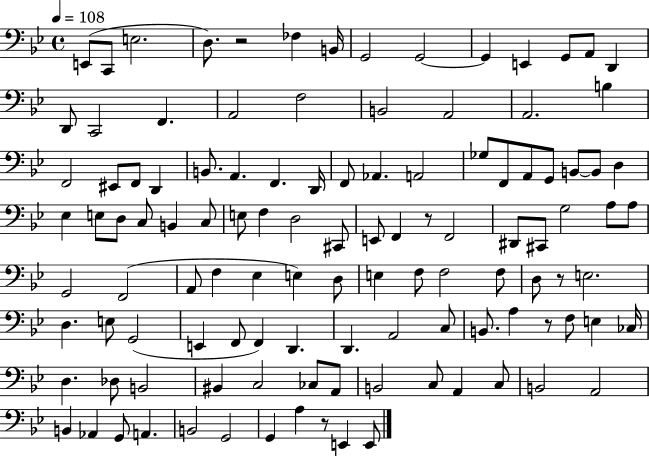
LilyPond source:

{
  \clef bass
  \time 4/4
  \defaultTimeSignature
  \key bes \major
  \tempo 4 = 108
  e,8( c,8 e2. | d8.) r2 fes4 b,16 | g,2 g,2~ | g,4 e,4 g,8 a,8 d,4 | \break d,8 c,2 f,4. | a,2 f2 | b,2 a,2 | a,2. b4 | \break f,2 eis,8 f,8 d,4 | b,8. a,4. f,4. d,16 | f,8 aes,4. a,2 | ges8 f,8 a,8 g,8 b,8~ b,8 d4 | \break ees4 e8 d8 c8 b,4 c8 | e8 f4 d2 cis,8 | e,8 f,4 r8 f,2 | dis,8 cis,8 g2 a8 a8 | \break g,2 f,2( | a,8 f4 ees4 e4) d8 | e4 f8 f2 f8 | d8 r8 e2. | \break d4. e8 g,2( | e,4 f,8 f,4) d,4. | d,4. a,2 c8 | b,8. a4 r8 f8 e4 ces16 | \break d4. des8 b,2 | bis,4 c2 ces8 a,8 | b,2 c8 a,4 c8 | b,2 a,2 | \break b,4 aes,4 g,8 a,4. | b,2 g,2 | g,4 a4 r8 e,4 e,8 | \bar "|."
}